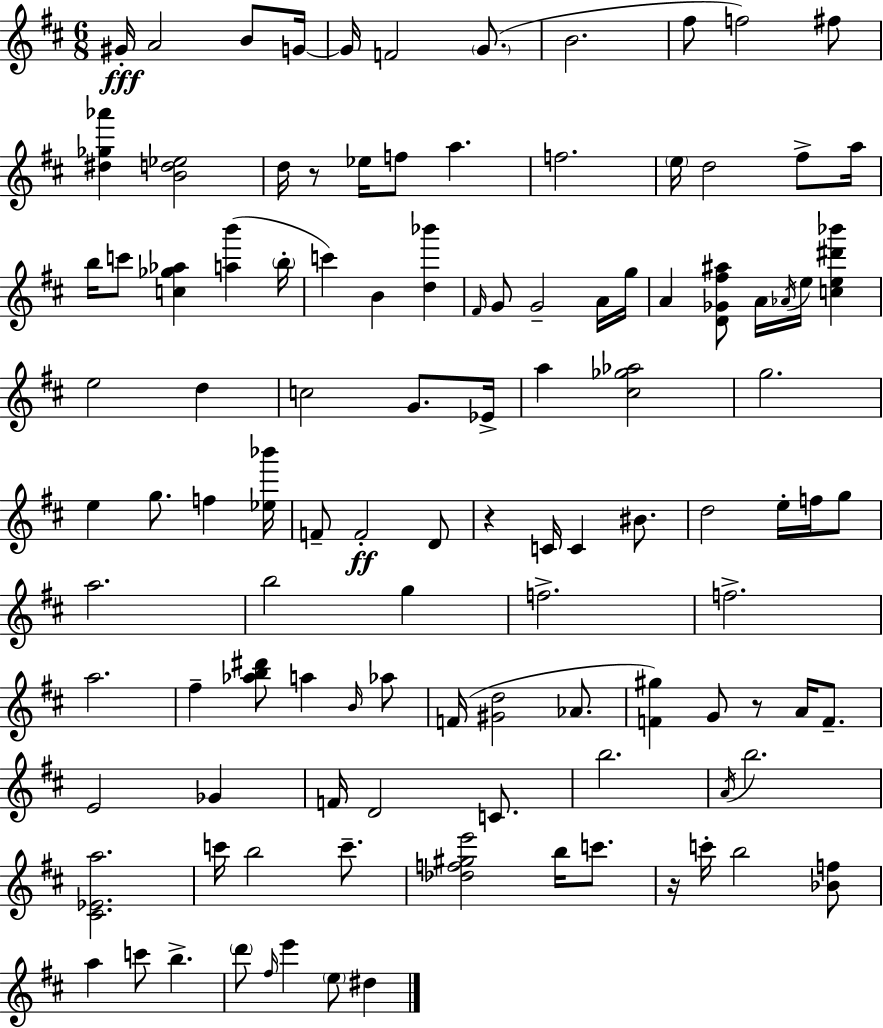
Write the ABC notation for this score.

X:1
T:
M:6/8
L:1/8
K:D
!fff!.^G/2 A4 B =G/2- | G/2 =F4 (G3/2 | B6 | f =f4) ^f |
[^d_g_a']2 [B=d_e]4 | d/2 z _e/2 =f a3 | =f6 | e/2 d4 !accent!f a/2 |
b/2 =c' [=c_g_a]2 ([=ab']2 .b/2 | =c'2) B2 [d_b']2 | {F/2} G !tenuto!G4 A/2 g/2 | A2 [D_Gf^a] =A/2 {/_A/2} e/2 [=ce^d'_b']2 |
e4 d2 | =c4 G3/2 !accent!_E/2 | a2 [c_g_a]4 | g6 |
e2 g3/2 =f2 [_e_b']/2 | !tenuto!=F !ff!.=F4 D | z2 =C/2 =C2 ^B3/2 | d4 .e/2 =f/2 g |
a6 | b4 g2 | !accent!=f6 | !accent!=f6 |
a6 | !tenuto!f2 [_ab^d'] =a2 {B/2} _a | (=F/2 [^Gd]4 _A3/2 | [=F^g]2) =G z A/2 !tenuto!=F3/2 |
E4 _G2 | =F/2 D4 =C3/2 | b6 | {/A/2} b6 |
[C_Ea]6 | =c'/2 b4 !tenuto!=c'3/2 | [_d=f^ge']4 b/2 =c'3/2 | z/2 .=c'/2 b4 [_B=f] |
a2 =c' !accent!b3 | d' {f/2} e'2 e ^d2 |]